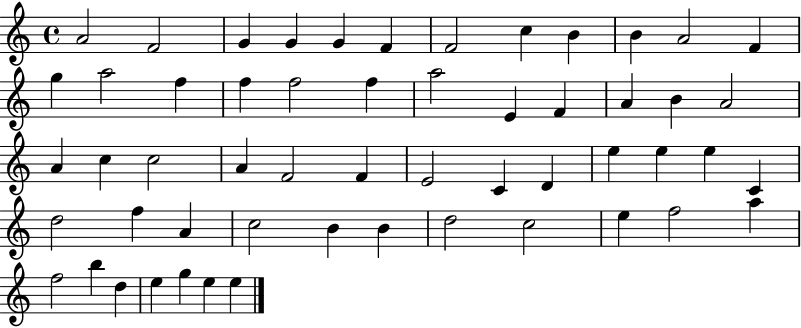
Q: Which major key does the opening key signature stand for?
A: C major